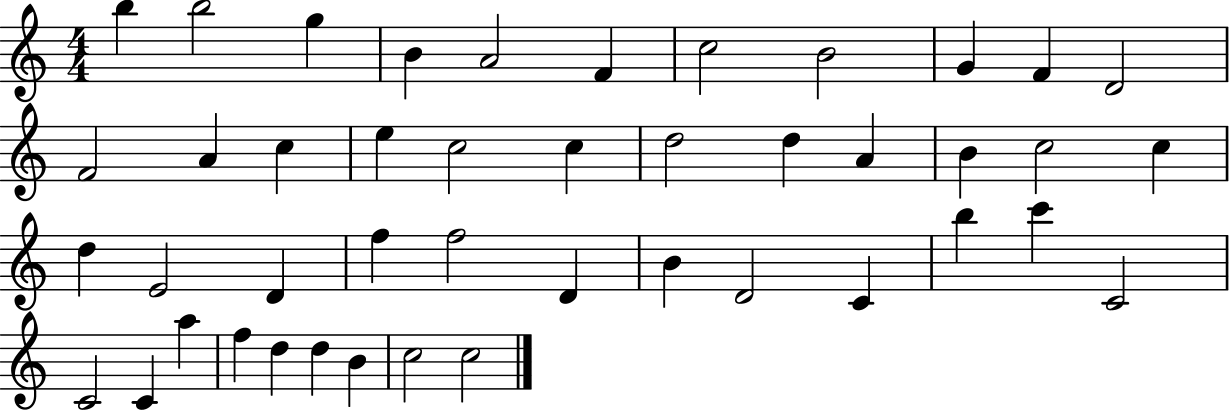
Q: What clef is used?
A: treble